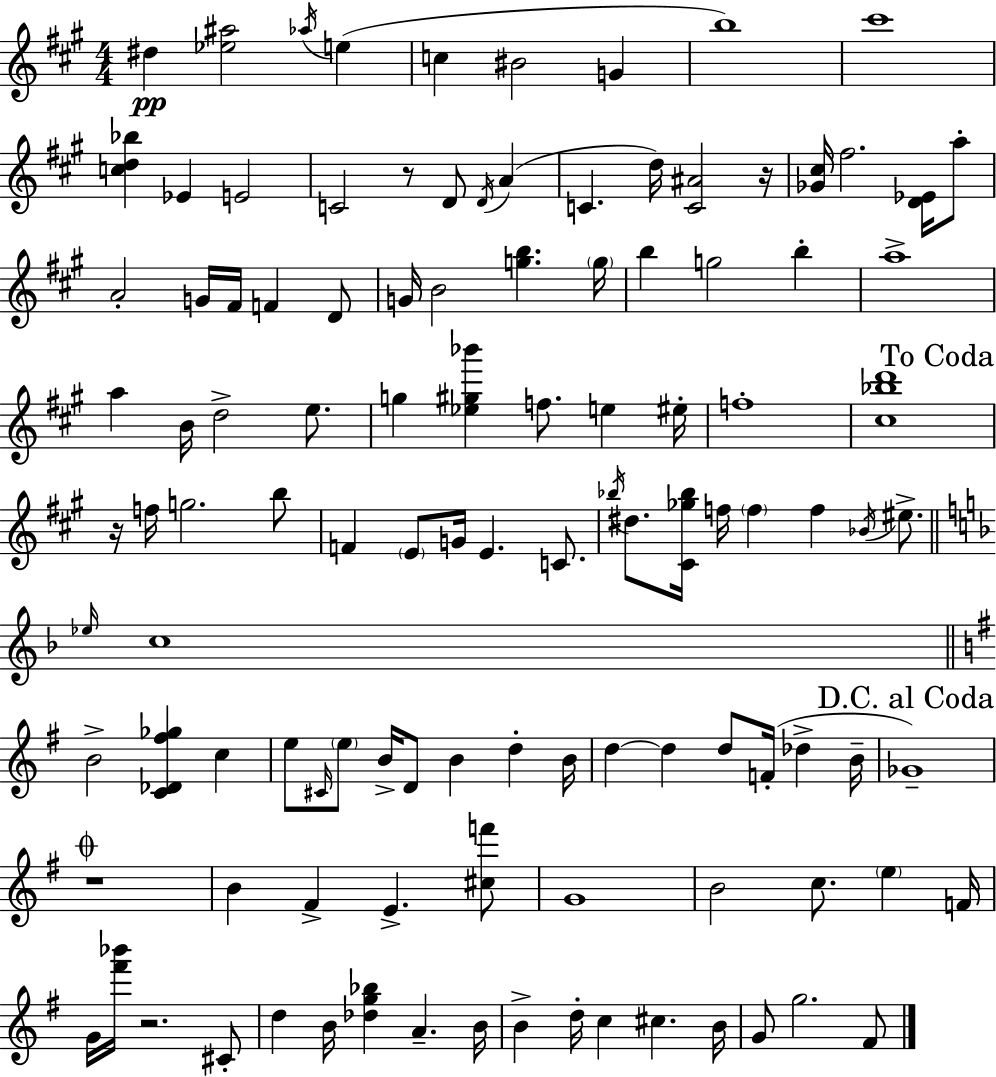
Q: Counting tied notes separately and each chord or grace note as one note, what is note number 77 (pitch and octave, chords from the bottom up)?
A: D5